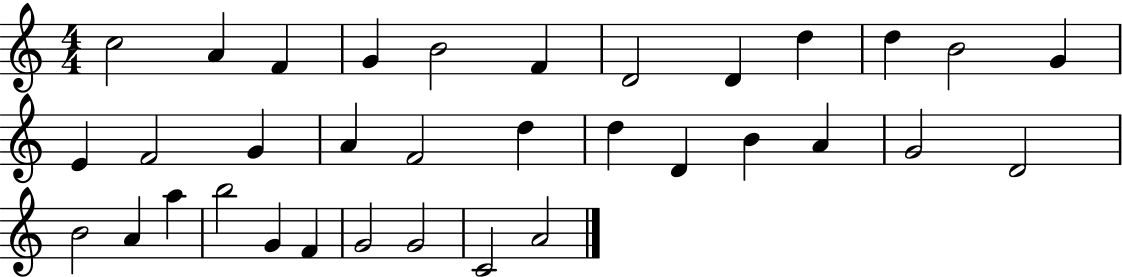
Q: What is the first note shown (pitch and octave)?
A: C5